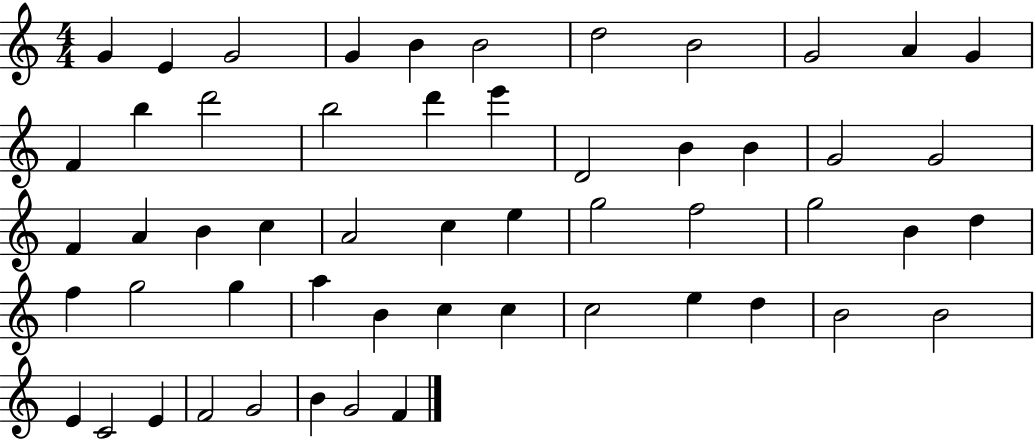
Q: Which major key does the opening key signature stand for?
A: C major